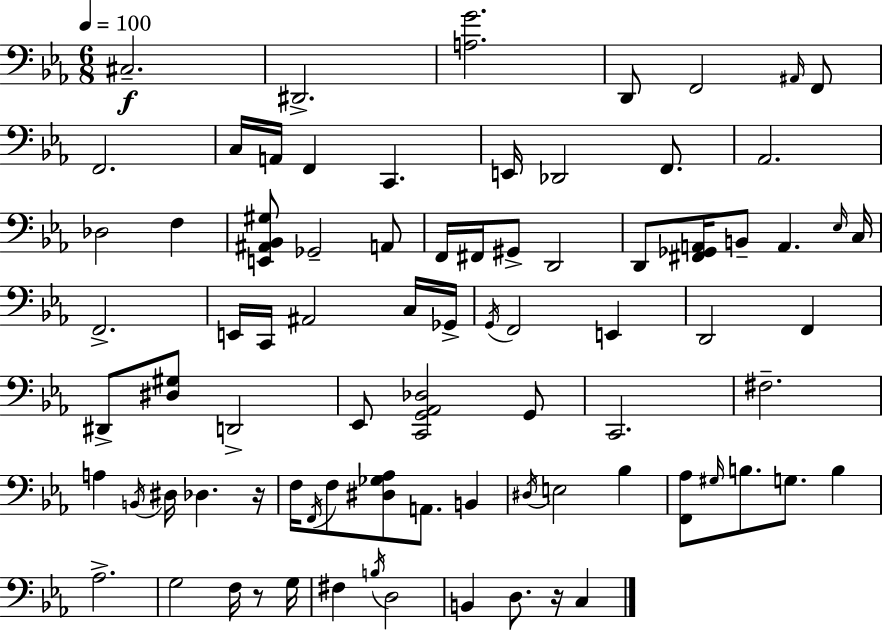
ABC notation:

X:1
T:
M:6/8
L:1/8
Q:1/4=100
K:Cm clef=bass
!f!!tenuto!^C,6 | !accent!^D,,6 | [=A,G]6 | D,, F,,4 {^A,,/2} F,, |
F,,6 | C,/2 =A,,/2 F,,2 C,,3 | =E,,/2 _D,,4 F,,3/2 | A,,6 |
_D,4 F,2 | [=E,,^A,,B,,^G,] !tenuto!_G,,4 =A,, | F,,/2 ^F,,/2 !accent!^G,, D,,4 | D,, [^F,,_G,,=A,,]/2 !tenuto!=B,, =A,,3 {E,/2} C,/2 |
!accent!F,,6 | =E,,/2 C,,/2 ^A,,4 C,/2 !accent!_G,,/2 | {/G,,/2} F,,4 =E,,2 | D,,4 F,,2 |
!accent!^D,, [^D,^G,] !accent!=D,,4 | E,, [C,,G,,A,,_D,]4 G,, | C,,6 | !tenuto!^F,6 |
=A,2 {/=B,,/2} ^D,/2 _D,3 z/2 | F,/2 {/F,,/2} F, [^D,_G,A,] =A,,3/2 =B,,2 | {/^D,/2} =E,4 B,2 | [F,,A,] {^G,/2} =B,3/2 =G,3/2 =B,2 |
!accent!A,6 | G,4 F,/2 z G,/2 | ^F,2 {/=B,/2} D,4 | =B,,2 D,3/2 z/2 C,2 |]